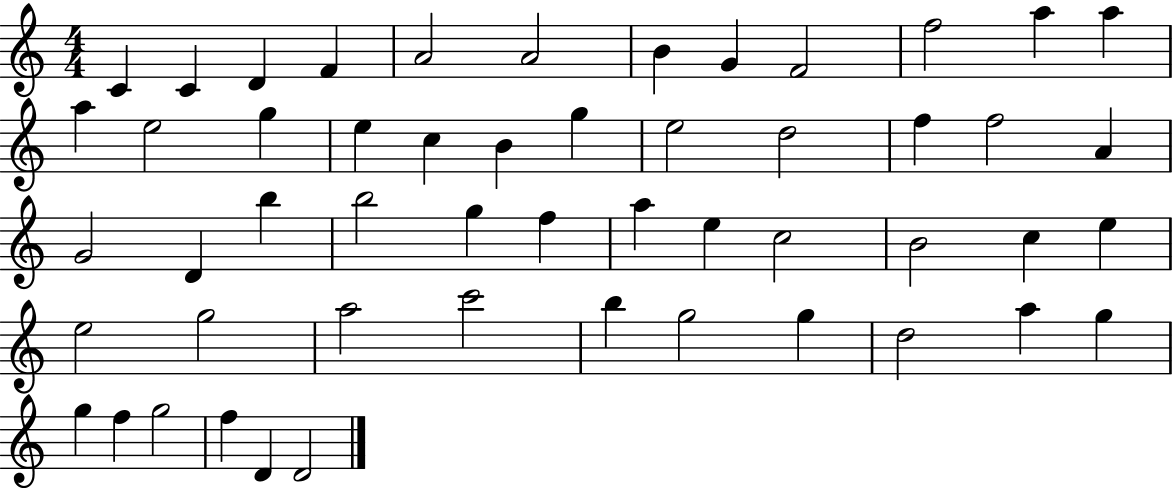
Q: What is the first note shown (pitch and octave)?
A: C4